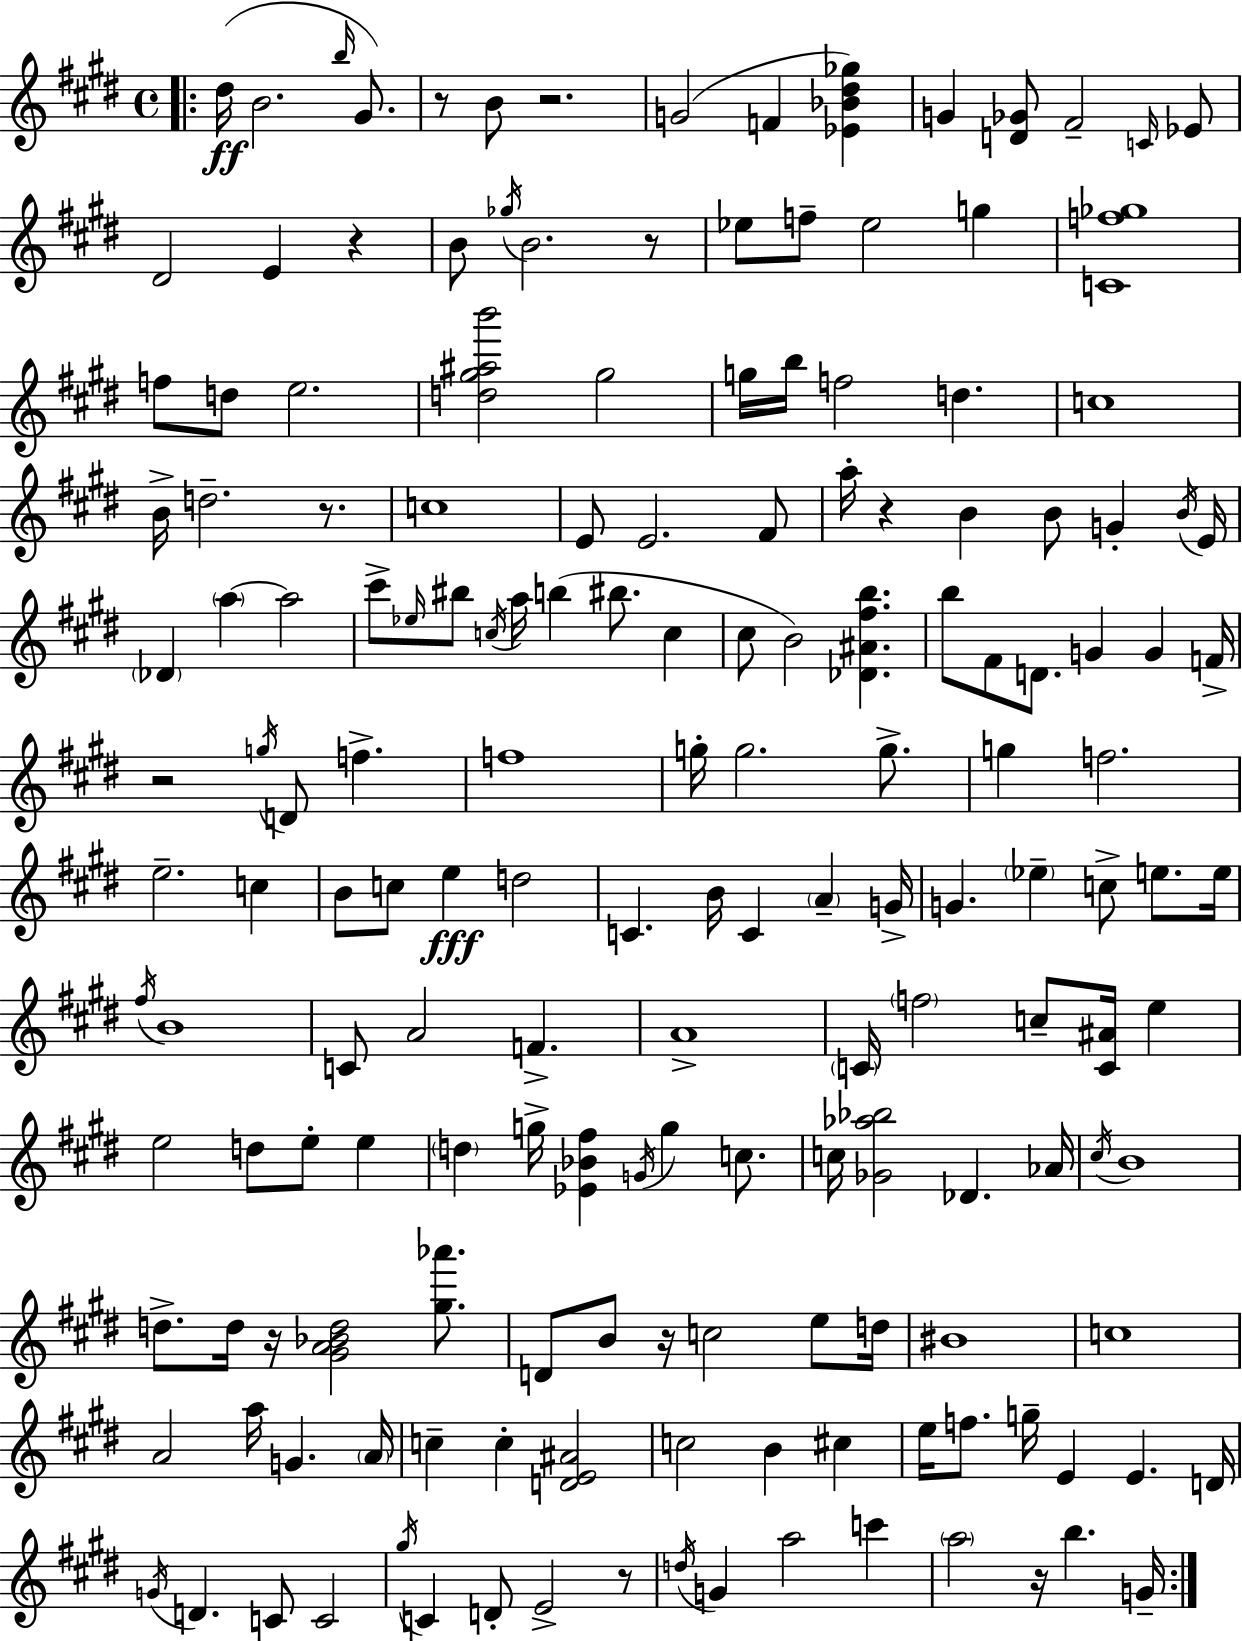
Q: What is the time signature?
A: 4/4